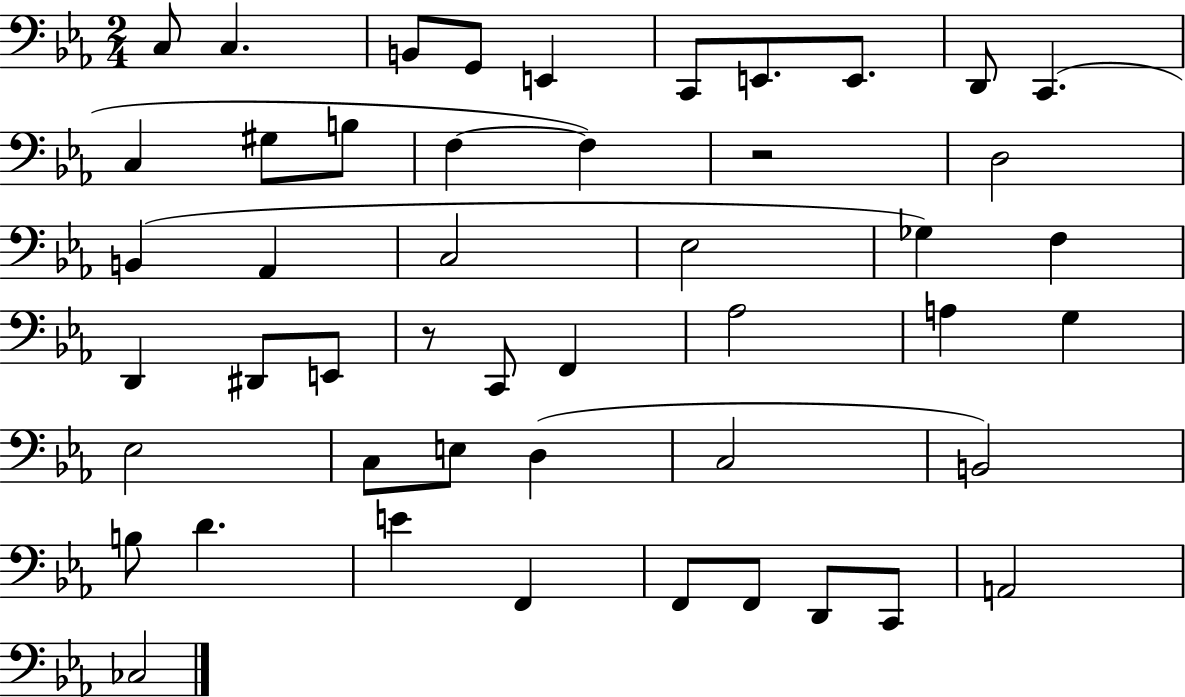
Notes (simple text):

C3/e C3/q. B2/e G2/e E2/q C2/e E2/e. E2/e. D2/e C2/q. C3/q G#3/e B3/e F3/q F3/q R/h D3/h B2/q Ab2/q C3/h Eb3/h Gb3/q F3/q D2/q D#2/e E2/e R/e C2/e F2/q Ab3/h A3/q G3/q Eb3/h C3/e E3/e D3/q C3/h B2/h B3/e D4/q. E4/q F2/q F2/e F2/e D2/e C2/e A2/h Cb3/h